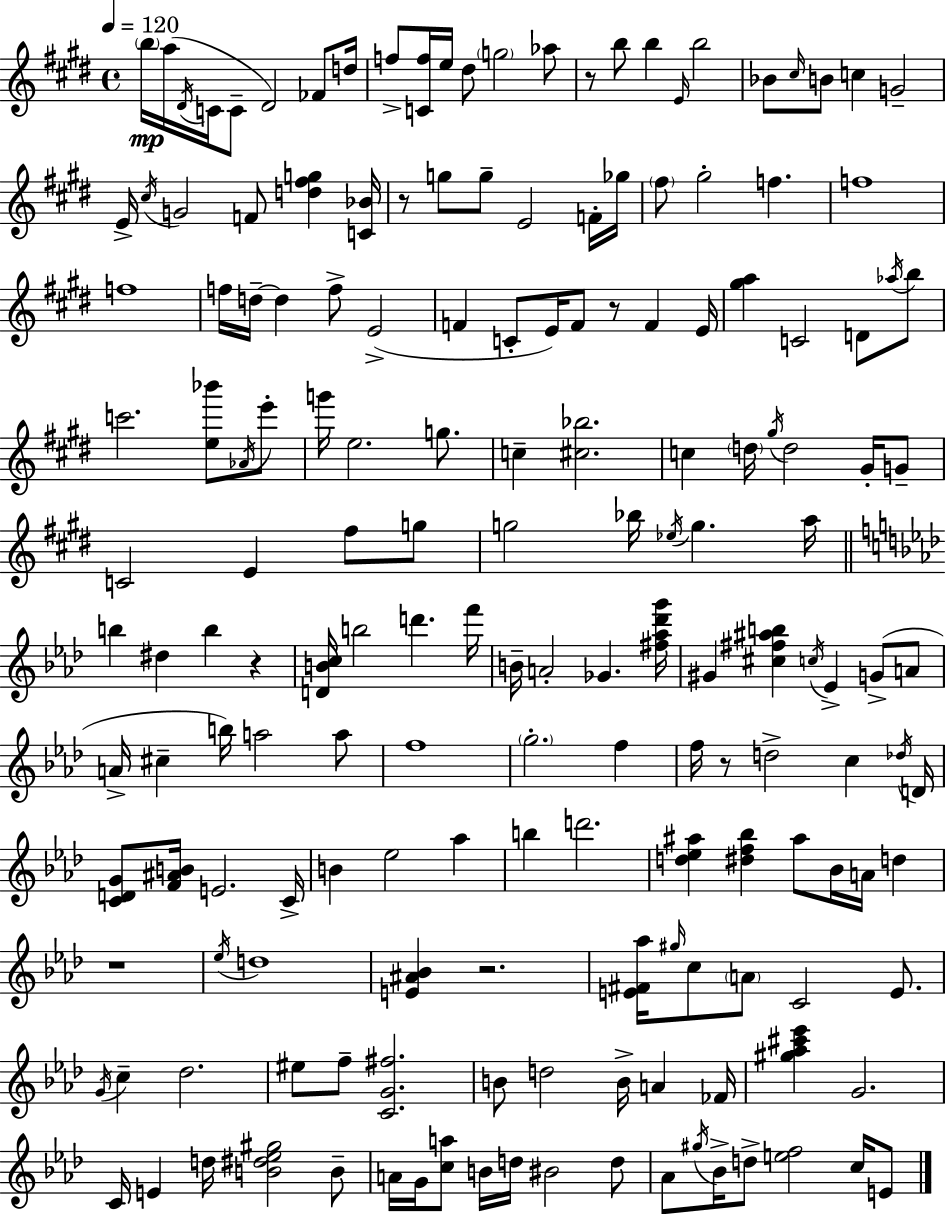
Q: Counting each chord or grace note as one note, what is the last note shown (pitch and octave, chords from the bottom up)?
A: E4